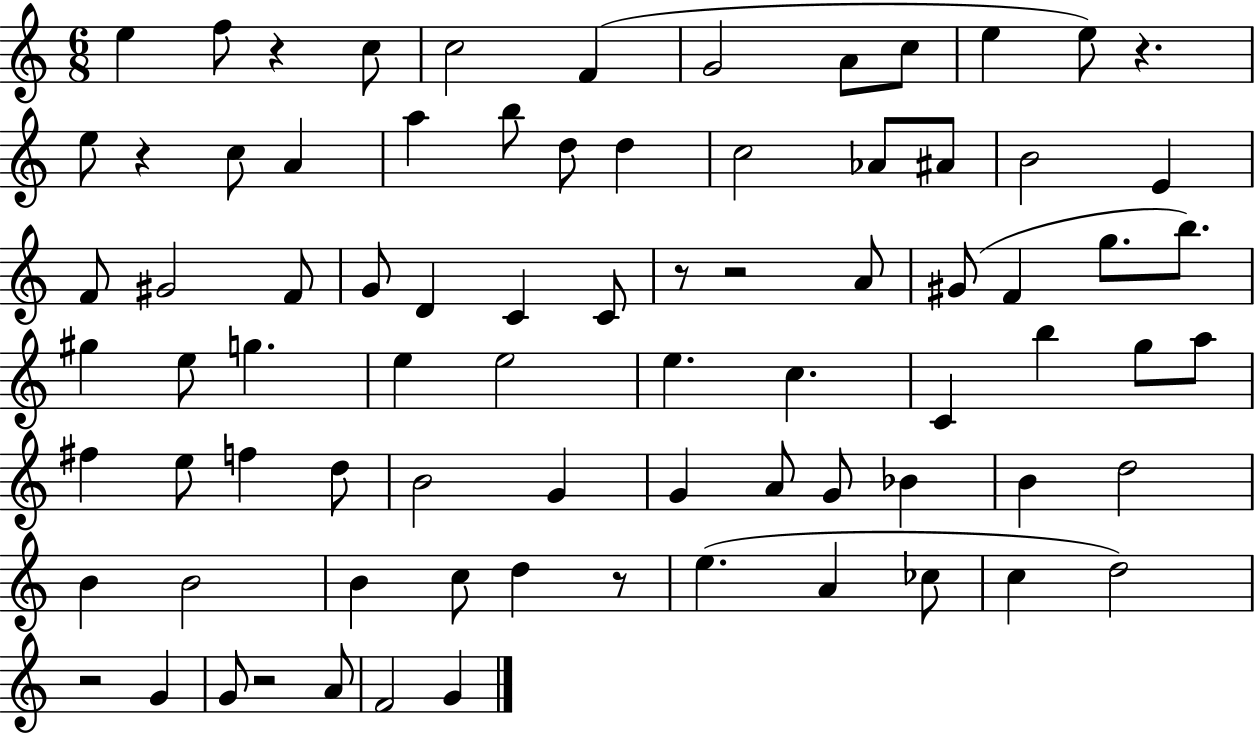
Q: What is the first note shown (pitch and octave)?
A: E5